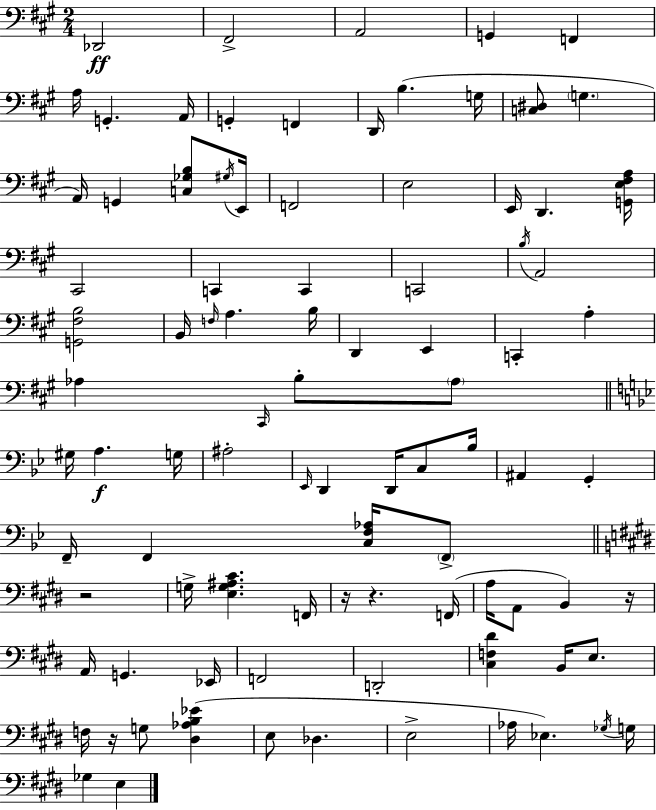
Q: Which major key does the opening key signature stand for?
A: A major